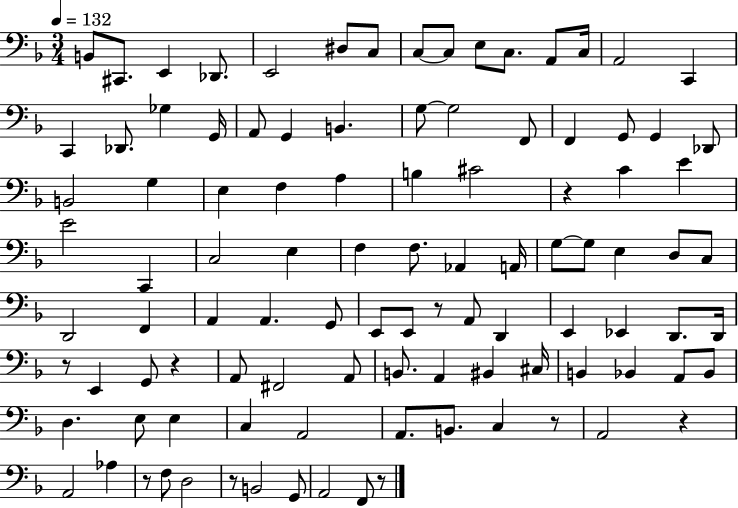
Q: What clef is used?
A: bass